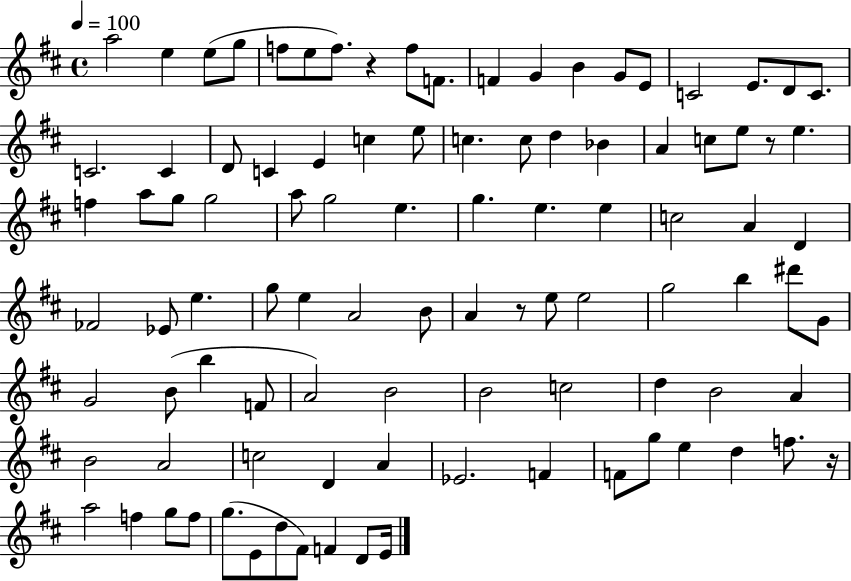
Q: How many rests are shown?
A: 4